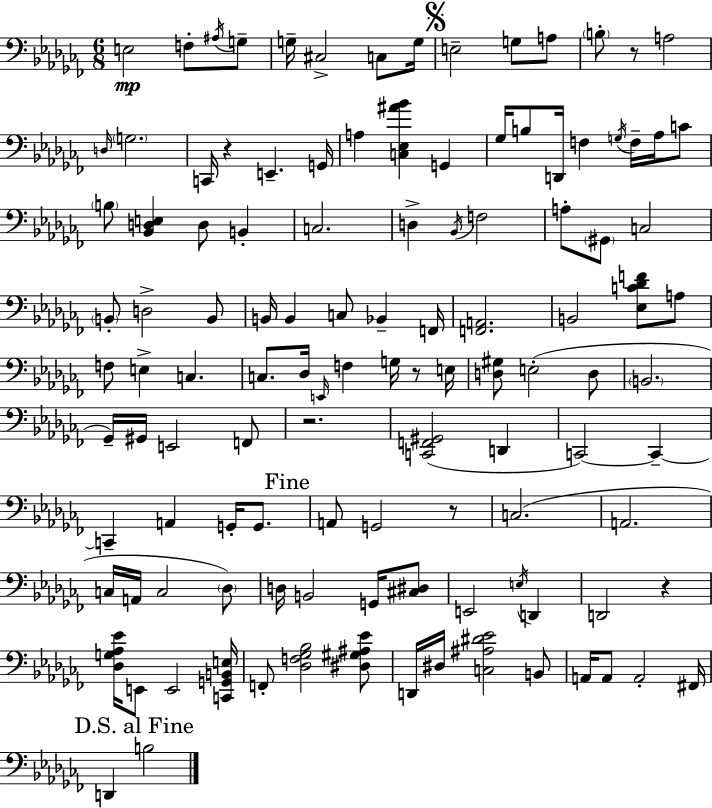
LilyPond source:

{
  \clef bass
  \numericTimeSignature
  \time 6/8
  \key aes \minor
  e2\mp f8-. \acciaccatura { ais16 } g8-- | g16-- cis2-> c8 g16 | \mark \markup { \musicglyph "scripts.segno" } e2-- g8 a8 | \parenthesize b8-. r8 a2 | \break \grace { d16 } \parenthesize g2. | c,16 r4 e,4.-- g,16 | a4 <c ees ais' bes'>4 g,4 | ges16 b8 d,16 f4 \acciaccatura { g16 } f16-- aes16 c'8 | \break \parenthesize b8 <bes, d e>4 d8 b,4-. | c2. | d4-> \acciaccatura { bes,16 } f2 | a8-. \parenthesize gis,8 c2 | \break \parenthesize b,8-. d2-> b,8 | b,16 b,4 c8 bes,4-- f,16 | <f, a,>2. | b,2 <ees c' des' f'>8 a8 | \break f8 e4-> c4. | c8. des16 \grace { e,16 } f4 g16 r8 e16 | <d gis>8 e2-.( d8 | \parenthesize b,2. | \break ges,16--) gis,16 e,2 f,8 | r2. | <c, f, gis,>2( d,4 | c,2~) c,4--~ | \break c,4-- a,4 g,16-. g,8. | \once \override Score.RehearsalMark.break-visibility = #begin-of-line-invisible \once \override Score.RehearsalMark.self-alignment-X = #RIGHT \mark "Fine" a,8 g,2 r8 | c2.( | a,2. | \break c16 a,16 c2 \parenthesize des8) | d16 b,2 g,16 <cis dis>8 | e,2 \acciaccatura { e16 } d,4 | d,2 r4 | \break <des g aes ees'>16 e,8 e,2 <c, g, b, e>16 | f,8-. <des f ges bes>2 <dis gis ais ees'>8 | d,16 dis16 <c ais dis' ees'>2 b,8 | a,16 a,8 a,2-. fis,16 | \break d,4 b2 | \once \override Score.RehearsalMark.break-visibility = #begin-of-line-invisible \once \override Score.RehearsalMark.self-alignment-X = #RIGHT \mark "D.S. al Fine" \bar "|."
}